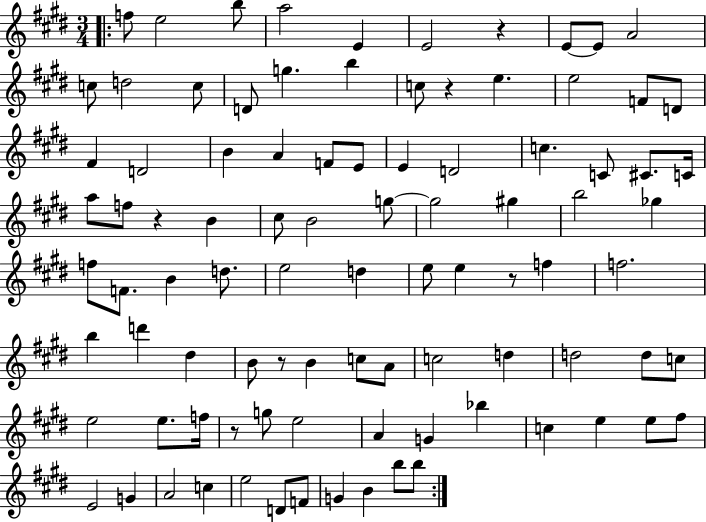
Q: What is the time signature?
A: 3/4